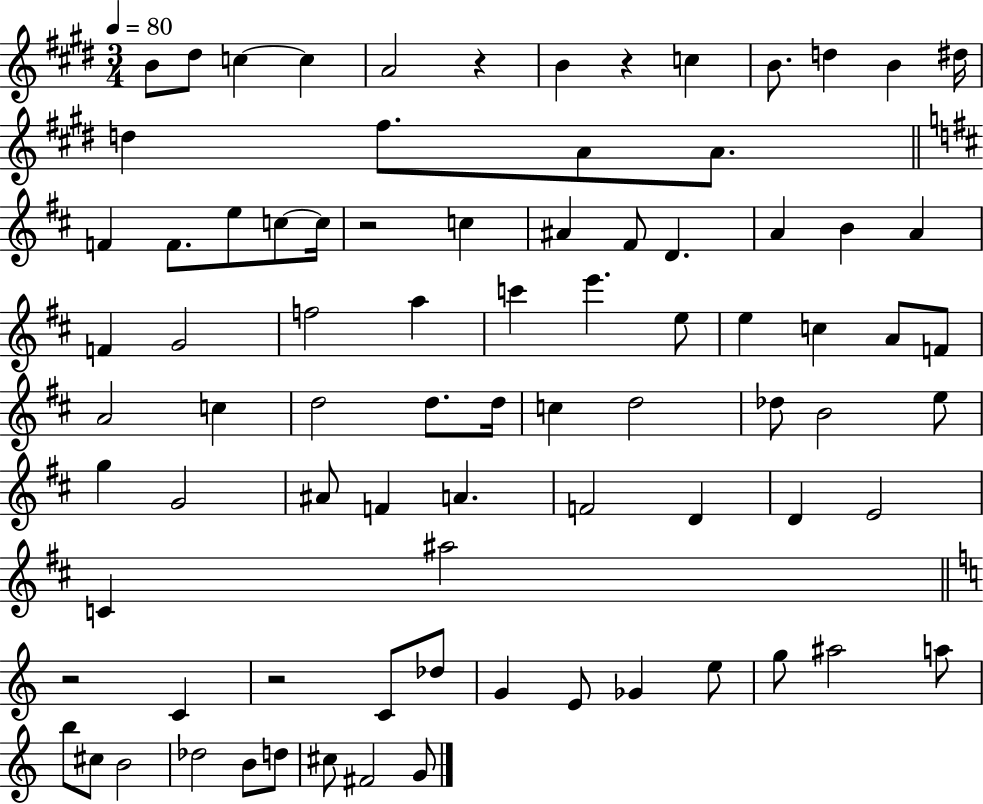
X:1
T:
M:3/4
L:1/8
Q:1/4=80
K:E
B d =c2- =c2 | A4 z2 | B2 z2 =c2 | B3/2 =d2 B2 ^d/2 |
=d2 f3/2 A A3/2 ||
K:D
=F2 =F3/2 e =c- =c/2 | z4 =c2 | ^A2 F D3 | A2 B2 A2 |
=F2 G4 | =f4 a2 | =c'2 e'3 e | e2 =c2 A =F |
A4 =c2 | d4 d3/2 d/2 | =c2 d4 | _d B4 e |
g2 G4 | ^A =F2 =A3 | =F4 D2 | D2 E4 |
=C2 ^a4 ||
K:C
z4 C2 | z4 C _d | G2 E _G2 e | g ^a4 =a |
b ^c B4 | _d4 B =d | ^c ^F4 G |]